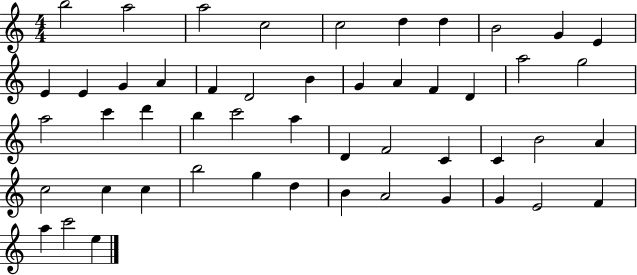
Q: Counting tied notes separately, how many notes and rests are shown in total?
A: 50